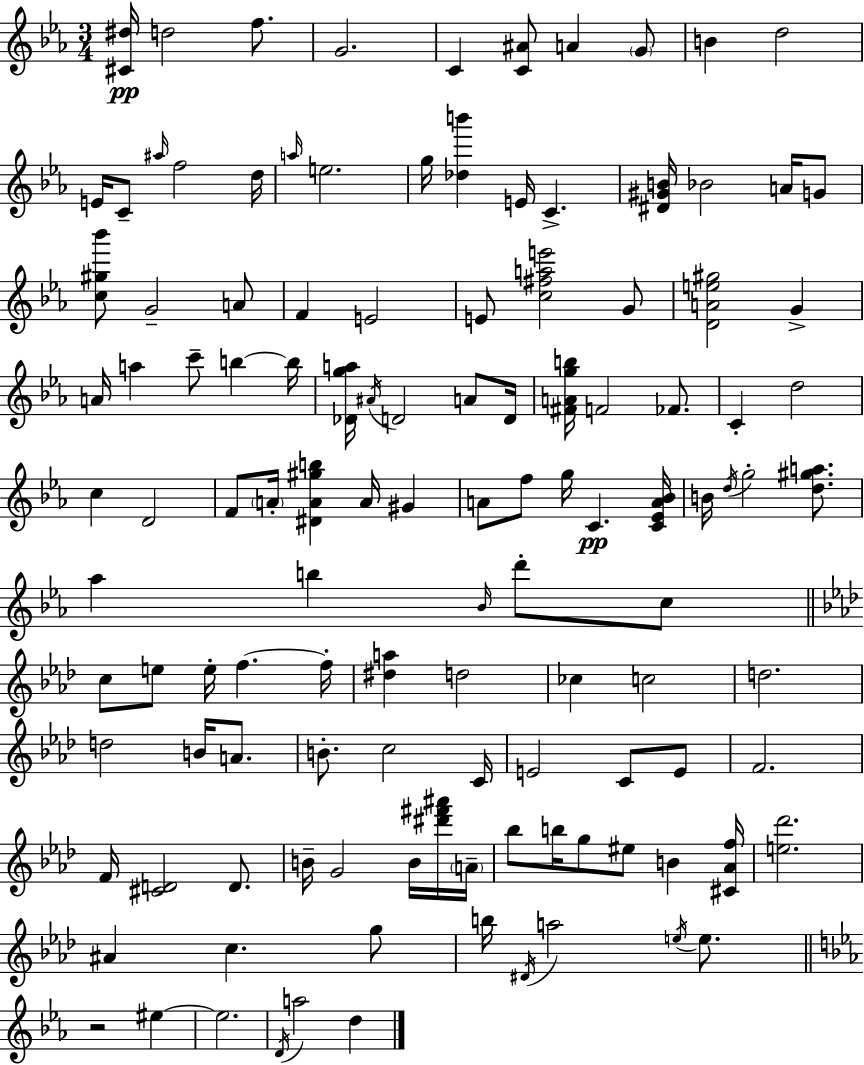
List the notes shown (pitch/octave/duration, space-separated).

[C#4,D#5]/s D5/h F5/e. G4/h. C4/q [C4,A#4]/e A4/q G4/e B4/q D5/h E4/s C4/e {A#5/s} F5/h D5/s {A5/s} E5/h. G5/s [Db5,B6]/q E4/s C4/q. [D#4,G#4,B4]/s Bb4/h A4/s G4/e [C5,G#5,Bb6]/e G4/h A4/e F4/q E4/h E4/e [C5,F#5,A5,E6]/h G4/e [D4,A4,E5,G#5]/h G4/q A4/s A5/q C6/e B5/q B5/s [Db4,G5,A5]/s {A#4/s} D4/h A4/e D4/s [F#4,A4,G5,B5]/s F4/h Fb4/e. C4/q D5/h C5/q D4/h F4/e A4/s [D#4,A4,G#5,B5]/q A4/s G#4/q A4/e F5/e G5/s C4/q. [C4,Eb4,A4,Bb4]/s B4/s {D5/s} G5/h [D5,G#5,A5]/e. Ab5/q B5/q {Bb4/s} D6/e C5/e C5/e E5/e E5/s F5/q. F5/s [D#5,A5]/q D5/h Cb5/q C5/h D5/h. D5/h B4/s A4/e. B4/e. C5/h C4/s E4/h C4/e E4/e F4/h. F4/s [C#4,D4]/h D4/e. B4/s G4/h B4/s [D#6,F#6,A#6]/s A4/s Bb5/e B5/s G5/e E#5/e B4/q [C#4,Ab4,F5]/s [E5,Db6]/h. A#4/q C5/q. G5/e B5/s {D#4/s} A5/h {E5/s} E5/e. R/h E#5/q E#5/h. {D4/s} A5/h D5/q